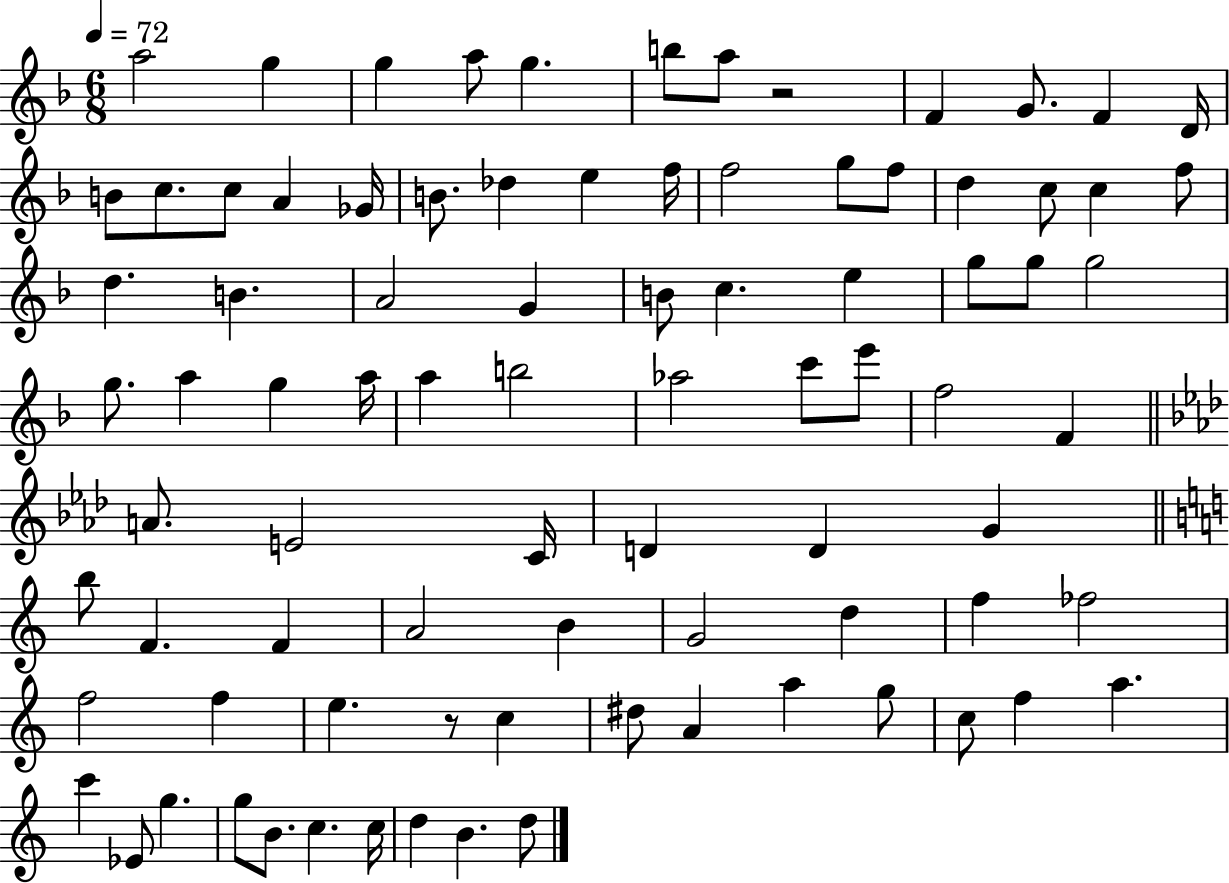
{
  \clef treble
  \numericTimeSignature
  \time 6/8
  \key f \major
  \tempo 4 = 72
  a''2 g''4 | g''4 a''8 g''4. | b''8 a''8 r2 | f'4 g'8. f'4 d'16 | \break b'8 c''8. c''8 a'4 ges'16 | b'8. des''4 e''4 f''16 | f''2 g''8 f''8 | d''4 c''8 c''4 f''8 | \break d''4. b'4. | a'2 g'4 | b'8 c''4. e''4 | g''8 g''8 g''2 | \break g''8. a''4 g''4 a''16 | a''4 b''2 | aes''2 c'''8 e'''8 | f''2 f'4 | \break \bar "||" \break \key f \minor a'8. e'2 c'16 | d'4 d'4 g'4 | \bar "||" \break \key c \major b''8 f'4. f'4 | a'2 b'4 | g'2 d''4 | f''4 fes''2 | \break f''2 f''4 | e''4. r8 c''4 | dis''8 a'4 a''4 g''8 | c''8 f''4 a''4. | \break c'''4 ees'8 g''4. | g''8 b'8. c''4. c''16 | d''4 b'4. d''8 | \bar "|."
}